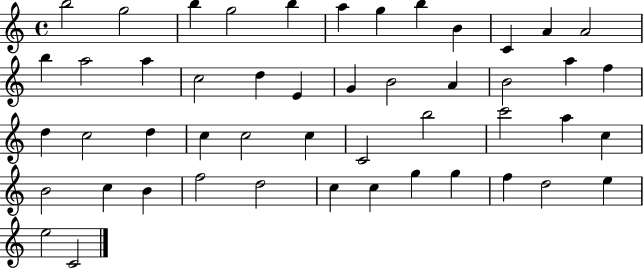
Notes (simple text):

B5/h G5/h B5/q G5/h B5/q A5/q G5/q B5/q B4/q C4/q A4/q A4/h B5/q A5/h A5/q C5/h D5/q E4/q G4/q B4/h A4/q B4/h A5/q F5/q D5/q C5/h D5/q C5/q C5/h C5/q C4/h B5/h C6/h A5/q C5/q B4/h C5/q B4/q F5/h D5/h C5/q C5/q G5/q G5/q F5/q D5/h E5/q E5/h C4/h